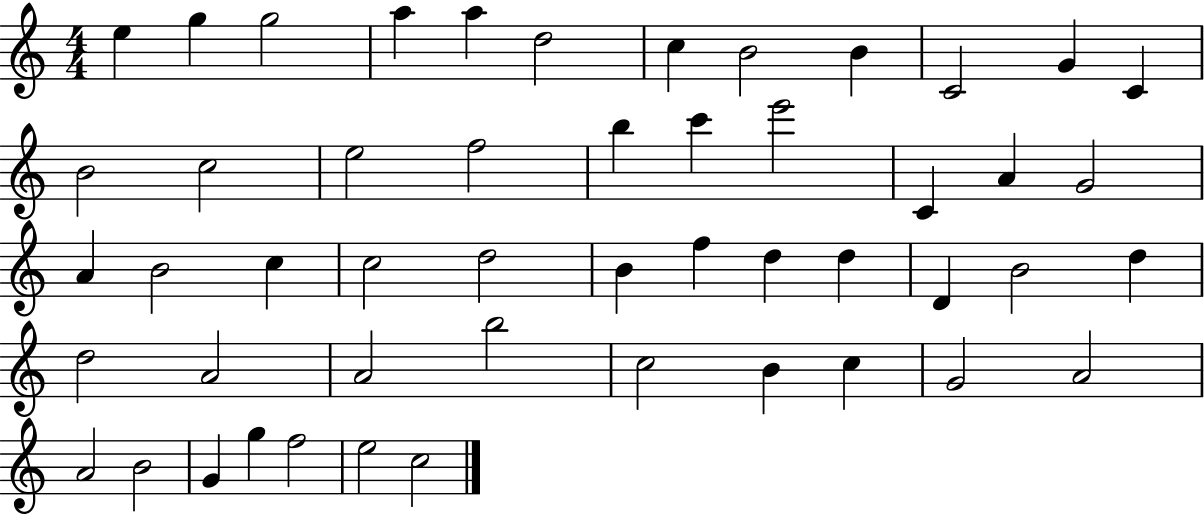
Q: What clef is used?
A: treble